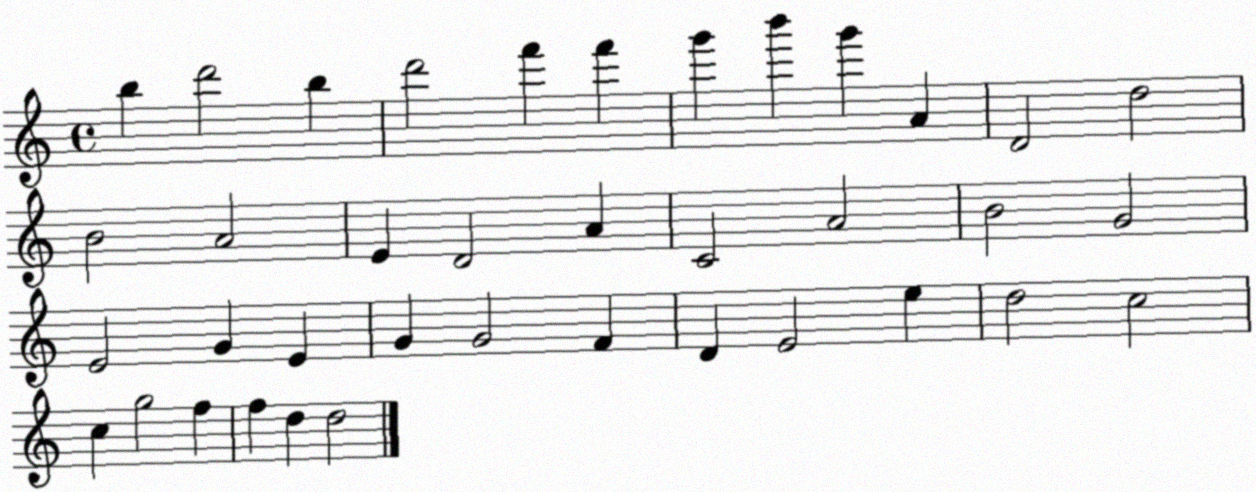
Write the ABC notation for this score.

X:1
T:
M:C
L:1/8
K:C
b2 d'4 b2 | d'4 f'2 f'2 | g'2 b'2 g'2 A2 | D4 d4 |
B4 A4 | E2 D4 A2 | C4 A4 | B4 G4 |
E4 G2 E2 | G2 G4 F2 | D2 E4 e2 | d4 c4 |
c2 g4 f2 | f2 d2 d4 |]